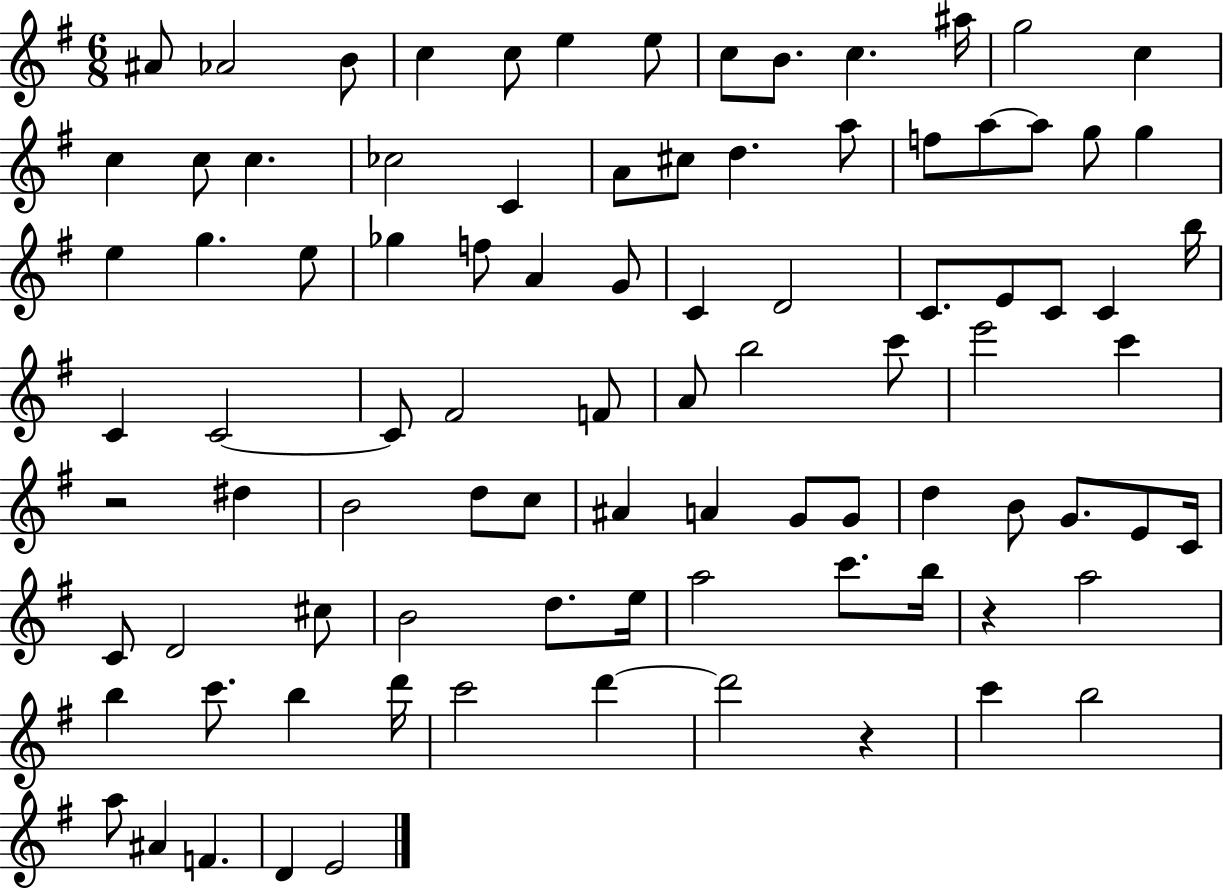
{
  \clef treble
  \numericTimeSignature
  \time 6/8
  \key g \major
  ais'8 aes'2 b'8 | c''4 c''8 e''4 e''8 | c''8 b'8. c''4. ais''16 | g''2 c''4 | \break c''4 c''8 c''4. | ces''2 c'4 | a'8 cis''8 d''4. a''8 | f''8 a''8~ a''8 g''8 g''4 | \break e''4 g''4. e''8 | ges''4 f''8 a'4 g'8 | c'4 d'2 | c'8. e'8 c'8 c'4 b''16 | \break c'4 c'2~ | c'8 fis'2 f'8 | a'8 b''2 c'''8 | e'''2 c'''4 | \break r2 dis''4 | b'2 d''8 c''8 | ais'4 a'4 g'8 g'8 | d''4 b'8 g'8. e'8 c'16 | \break c'8 d'2 cis''8 | b'2 d''8. e''16 | a''2 c'''8. b''16 | r4 a''2 | \break b''4 c'''8. b''4 d'''16 | c'''2 d'''4~ | d'''2 r4 | c'''4 b''2 | \break a''8 ais'4 f'4. | d'4 e'2 | \bar "|."
}